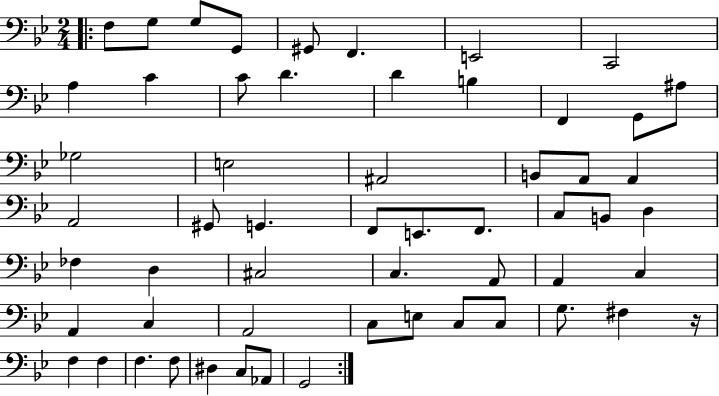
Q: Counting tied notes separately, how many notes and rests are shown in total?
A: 57